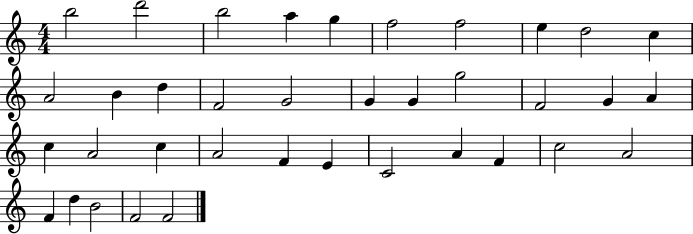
{
  \clef treble
  \numericTimeSignature
  \time 4/4
  \key c \major
  b''2 d'''2 | b''2 a''4 g''4 | f''2 f''2 | e''4 d''2 c''4 | \break a'2 b'4 d''4 | f'2 g'2 | g'4 g'4 g''2 | f'2 g'4 a'4 | \break c''4 a'2 c''4 | a'2 f'4 e'4 | c'2 a'4 f'4 | c''2 a'2 | \break f'4 d''4 b'2 | f'2 f'2 | \bar "|."
}